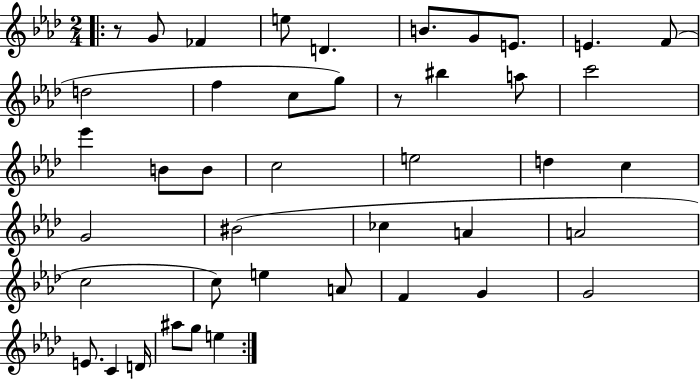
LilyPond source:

{
  \clef treble
  \numericTimeSignature
  \time 2/4
  \key aes \major
  \repeat volta 2 { \bar ".|:" r8 g'8 fes'4 | e''8 d'4. | b'8. g'8 e'8. | e'4. f'8( | \break d''2 | f''4 c''8 g''8) | r8 bis''4 a''8 | c'''2 | \break ees'''4 b'8 b'8 | c''2 | e''2 | d''4 c''4 | \break g'2 | bis'2( | ces''4 a'4 | a'2 | \break c''2 | c''8) e''4 a'8 | f'4 g'4 | g'2 | \break e'8. c'4 d'16 | ais''8 g''8 e''4 | }
}